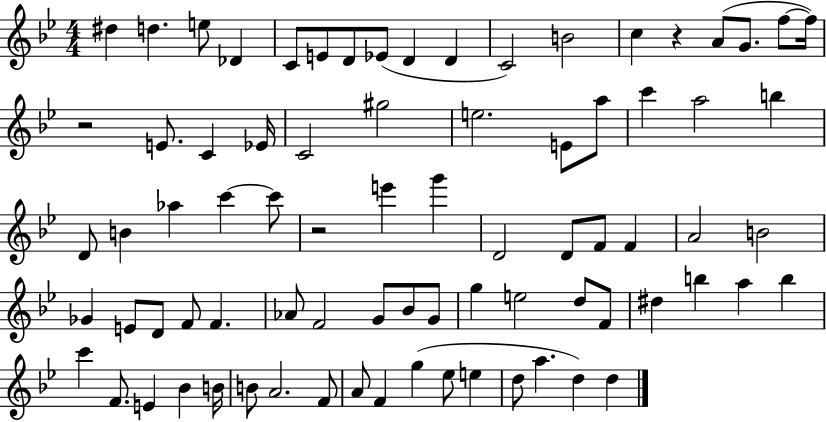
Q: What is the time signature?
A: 4/4